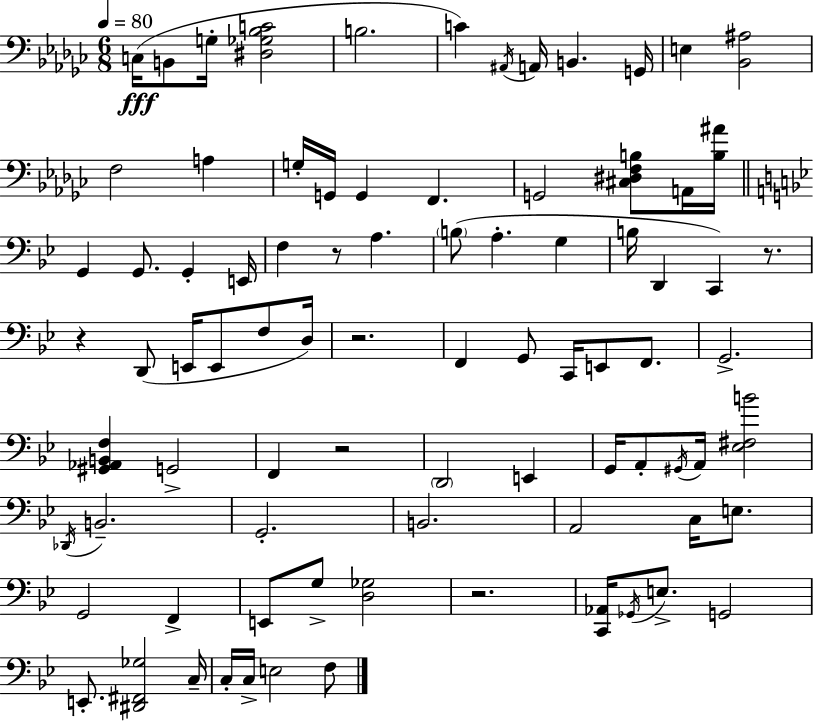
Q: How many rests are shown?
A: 6